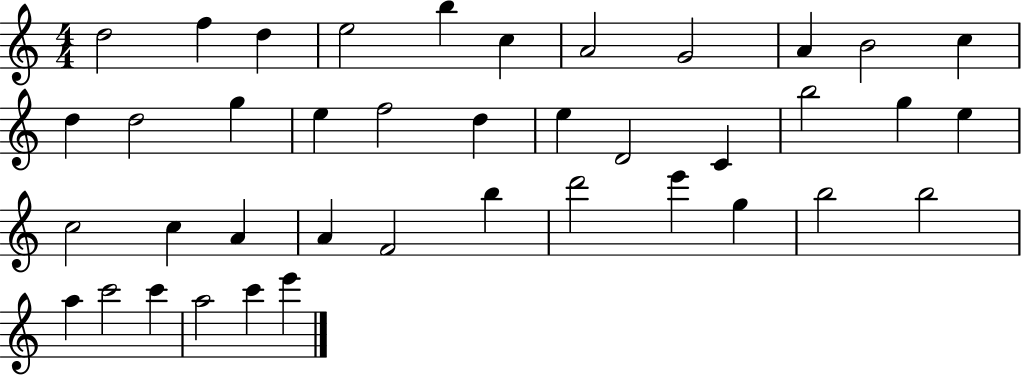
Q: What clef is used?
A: treble